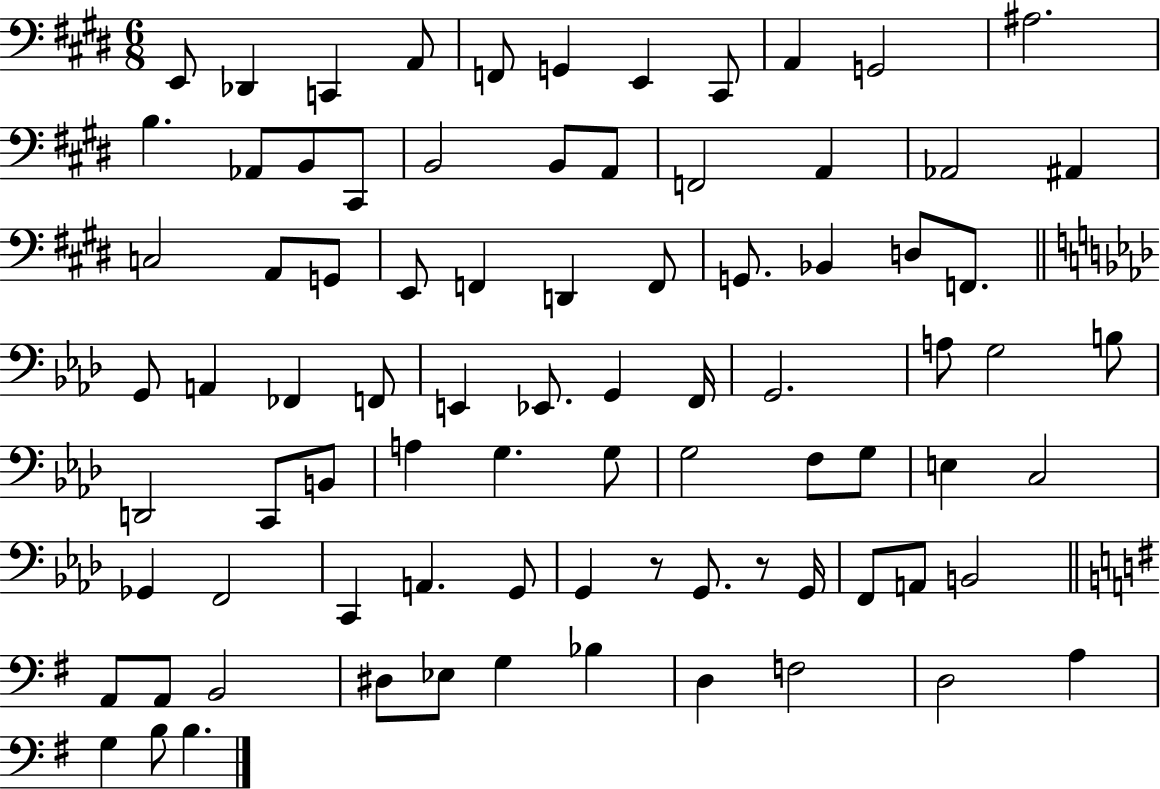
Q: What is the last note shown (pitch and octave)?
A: B3